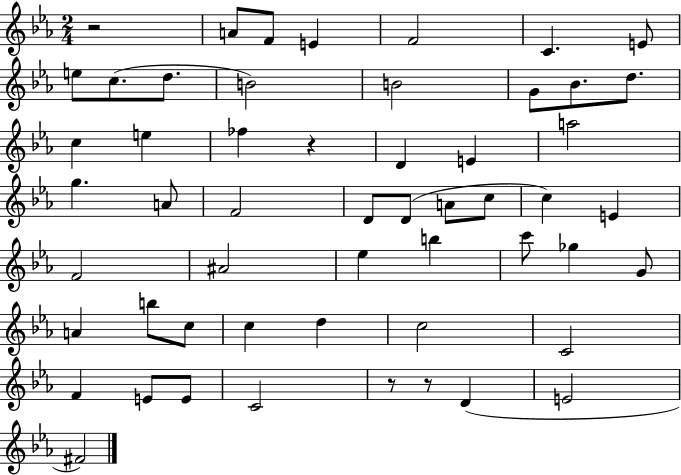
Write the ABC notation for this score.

X:1
T:
M:2/4
L:1/8
K:Eb
z4 | =A F =E2 | F4 | C3 =E |
=e (c3/2 d3/2 | =B4) | =B4 | G B3/2 d3/2 |
c2 =e2 | _f2 z2 | D2 =E2 | =a4 |
g3 =A | F4 | D (D =A c | c2) =E2 |
F4 | ^A4 | e2 =b2 | c' _g2 =G |
=A2 =b c | c2 d2 | c4 | C4 |
F2 =E =E | C4 | z z (D2 | =E4 |
^F4) |]